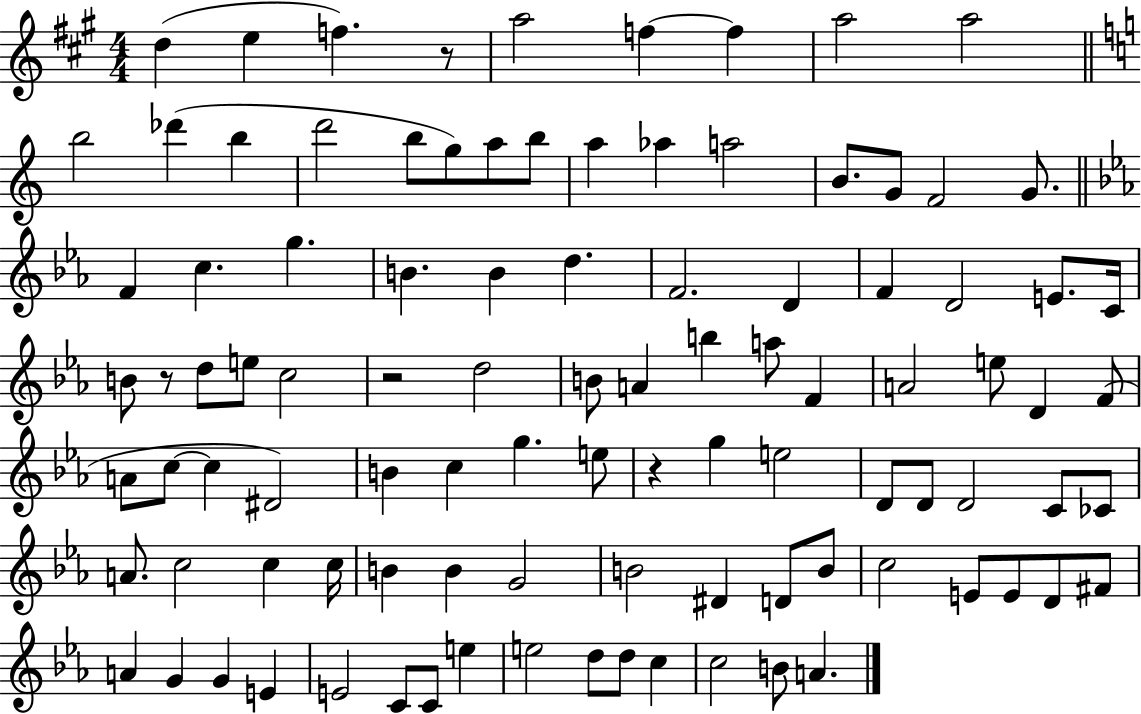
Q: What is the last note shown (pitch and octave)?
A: A4